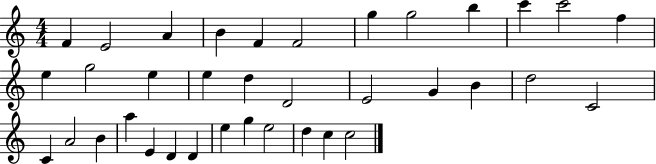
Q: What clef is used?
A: treble